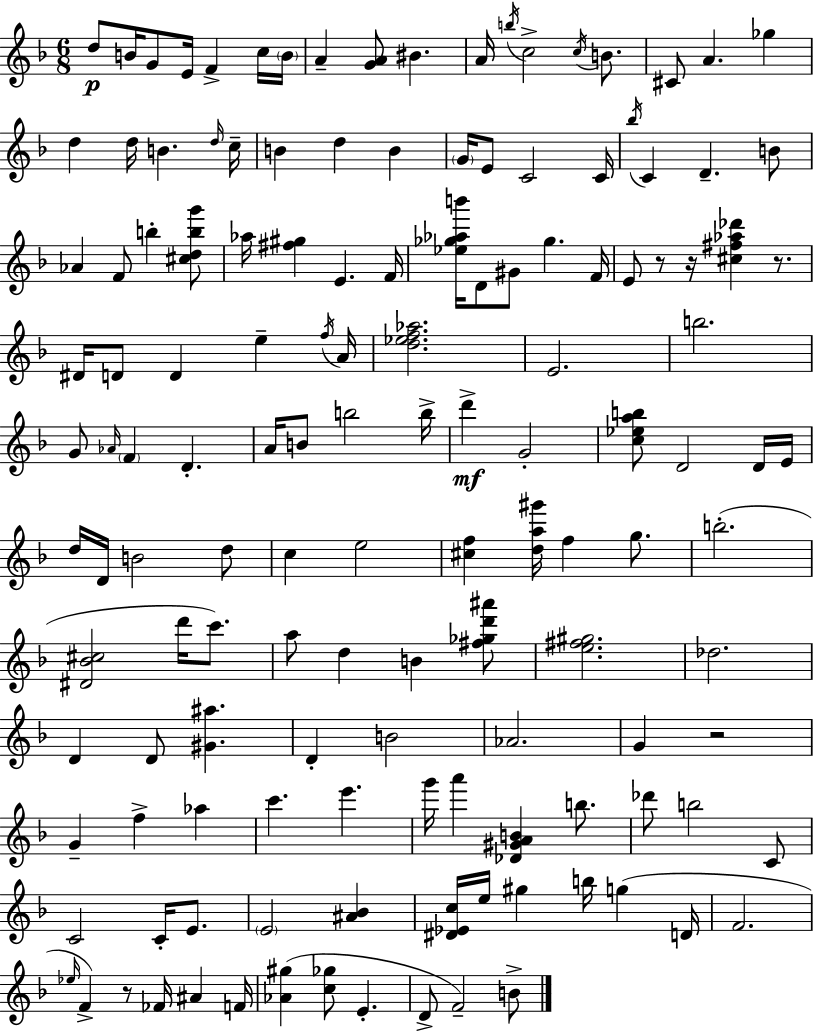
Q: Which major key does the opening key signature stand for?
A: F major